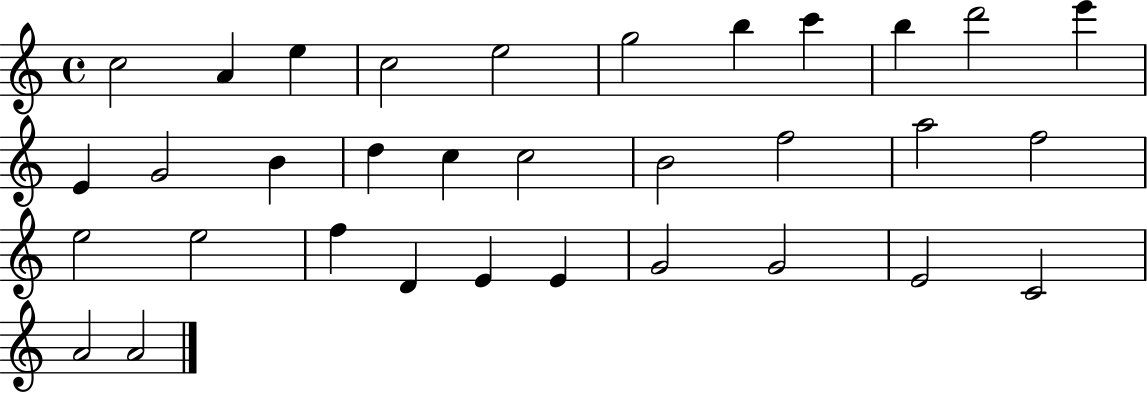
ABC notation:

X:1
T:
M:C
L:1/8
K:C
c4 A2 e2 | c4 e4 | g4 b2 c'2 | b2 d'4 e'2 |
E2 G4 B2 | d2 c2 c4 | B4 f4 | a4 f4 |
e4 e4 | f2 D2 E2 E2 | G4 G4 | E4 C4 |
A4 A4 |]